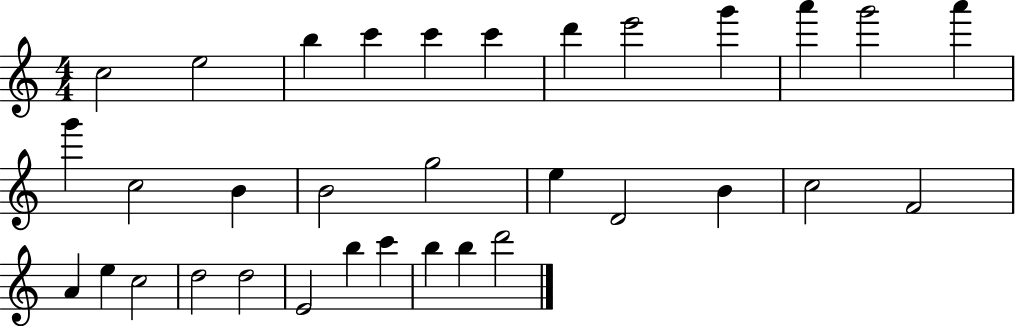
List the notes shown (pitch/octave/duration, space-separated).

C5/h E5/h B5/q C6/q C6/q C6/q D6/q E6/h G6/q A6/q G6/h A6/q G6/q C5/h B4/q B4/h G5/h E5/q D4/h B4/q C5/h F4/h A4/q E5/q C5/h D5/h D5/h E4/h B5/q C6/q B5/q B5/q D6/h